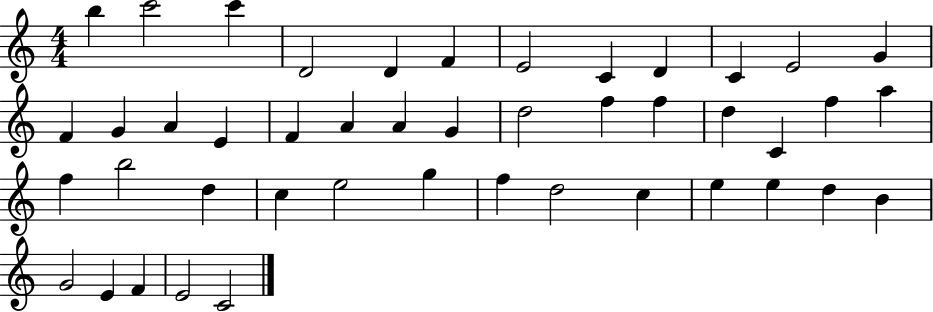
{
  \clef treble
  \numericTimeSignature
  \time 4/4
  \key c \major
  b''4 c'''2 c'''4 | d'2 d'4 f'4 | e'2 c'4 d'4 | c'4 e'2 g'4 | \break f'4 g'4 a'4 e'4 | f'4 a'4 a'4 g'4 | d''2 f''4 f''4 | d''4 c'4 f''4 a''4 | \break f''4 b''2 d''4 | c''4 e''2 g''4 | f''4 d''2 c''4 | e''4 e''4 d''4 b'4 | \break g'2 e'4 f'4 | e'2 c'2 | \bar "|."
}